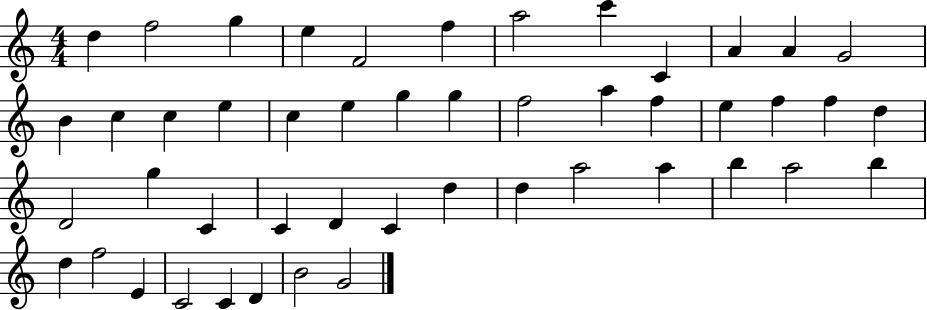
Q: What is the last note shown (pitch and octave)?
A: G4